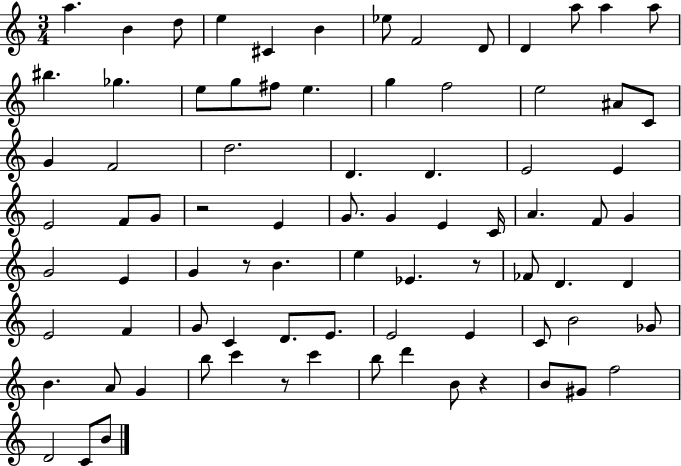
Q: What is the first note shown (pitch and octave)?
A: A5